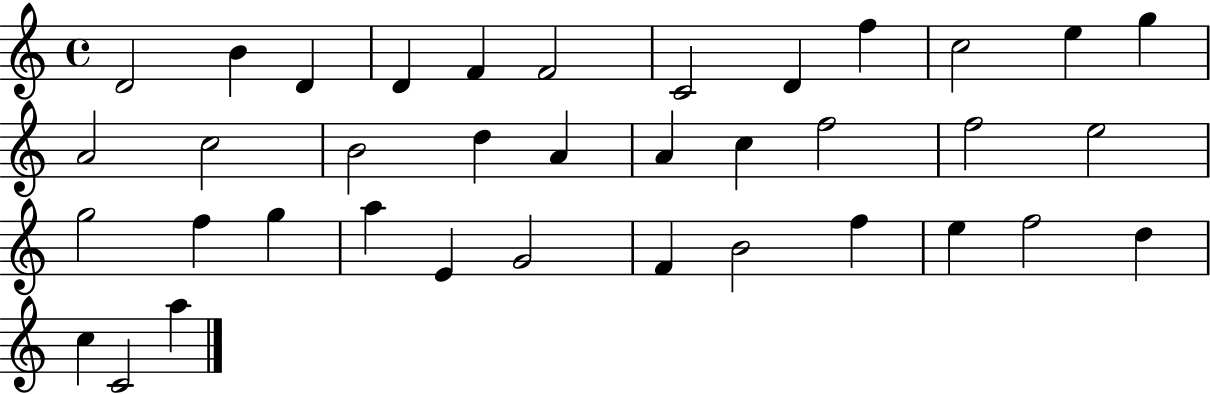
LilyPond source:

{
  \clef treble
  \time 4/4
  \defaultTimeSignature
  \key c \major
  d'2 b'4 d'4 | d'4 f'4 f'2 | c'2 d'4 f''4 | c''2 e''4 g''4 | \break a'2 c''2 | b'2 d''4 a'4 | a'4 c''4 f''2 | f''2 e''2 | \break g''2 f''4 g''4 | a''4 e'4 g'2 | f'4 b'2 f''4 | e''4 f''2 d''4 | \break c''4 c'2 a''4 | \bar "|."
}